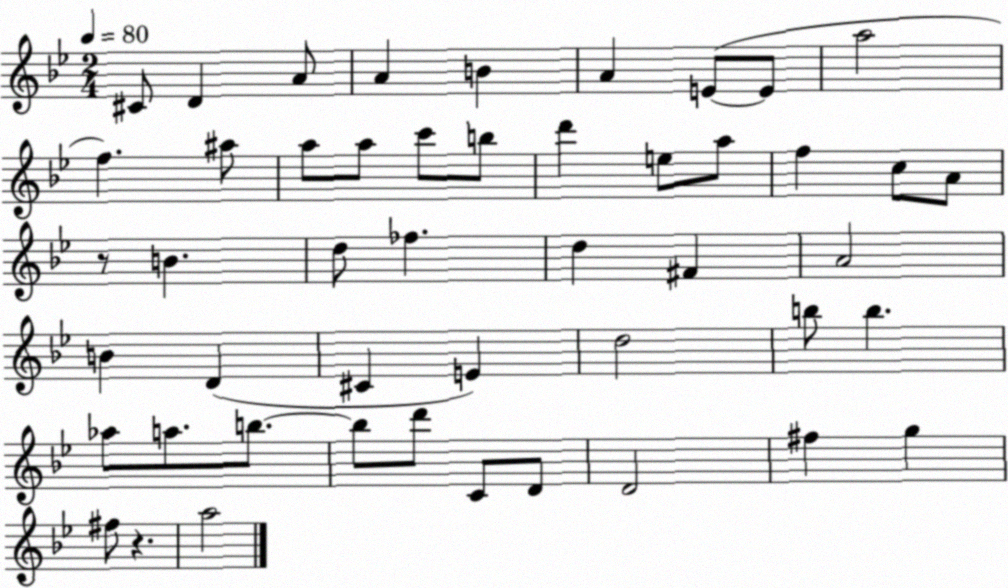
X:1
T:
M:2/4
L:1/8
Q:1/4=80
K:Bb
^C D2 A | A2 =B2 | A2 (=E- =E | a4 |
f3) ^a | a a c' =b | d'2 =e a | f2 c A |
z =B3 | d _f3 | d2 ^F2 | A4 |
=B2 (D2 | ^C2 =E2) | d4 | =b =b3 |
_a =a3/2 =b3/2- | =b d' C D | D4 | ^f2 g2 |
^f z3 | a4 |]